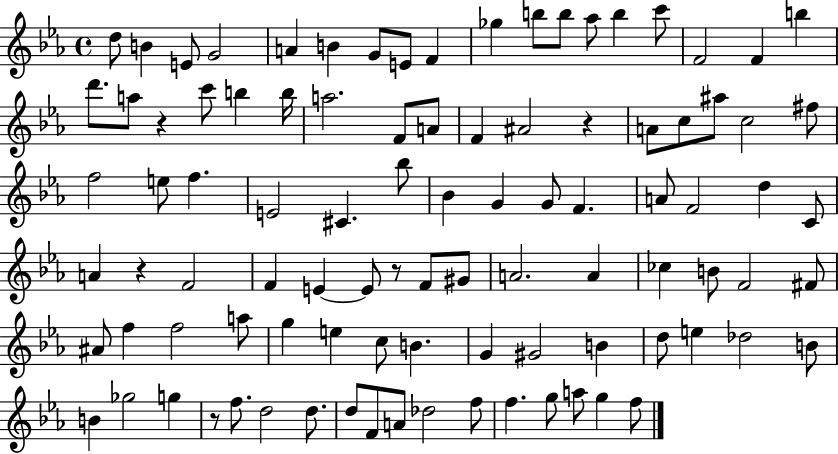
D5/e B4/q E4/e G4/h A4/q B4/q G4/e E4/e F4/q Gb5/q B5/e B5/e Ab5/e B5/q C6/e F4/h F4/q B5/q D6/e. A5/e R/q C6/e B5/q B5/s A5/h. F4/e A4/e F4/q A#4/h R/q A4/e C5/e A#5/e C5/h F#5/e F5/h E5/e F5/q. E4/h C#4/q. Bb5/e Bb4/q G4/q G4/e F4/q. A4/e F4/h D5/q C4/e A4/q R/q F4/h F4/q E4/q E4/e R/e F4/e G#4/e A4/h. A4/q Cb5/q B4/e F4/h F#4/e A#4/e F5/q F5/h A5/e G5/q E5/q C5/e B4/q. G4/q G#4/h B4/q D5/e E5/q Db5/h B4/e B4/q Gb5/h G5/q R/e F5/e. D5/h D5/e. D5/e F4/e A4/e Db5/h F5/e F5/q. G5/e A5/e G5/q F5/e